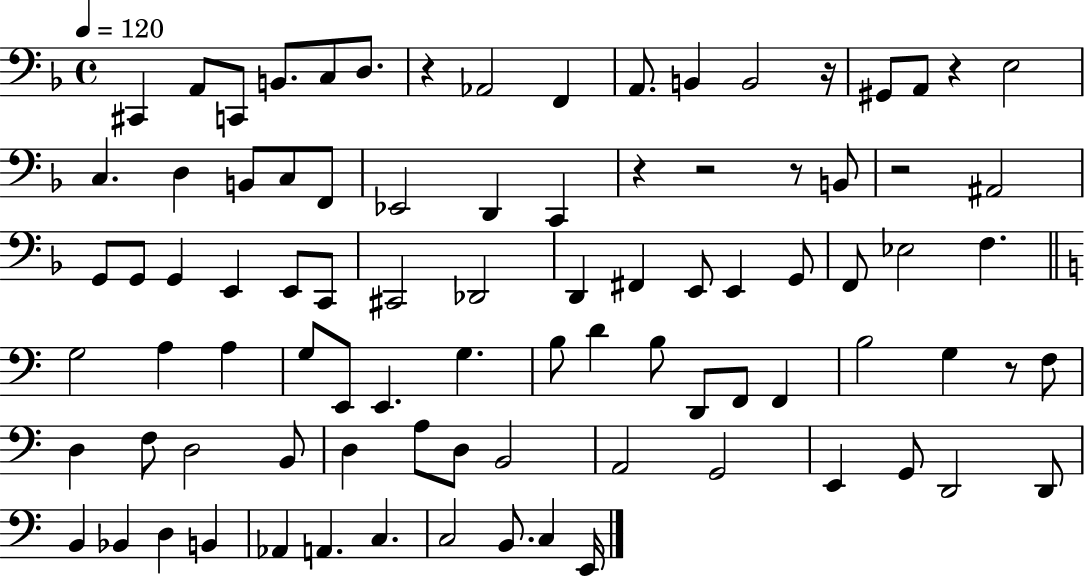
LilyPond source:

{
  \clef bass
  \time 4/4
  \defaultTimeSignature
  \key f \major
  \tempo 4 = 120
  cis,4 a,8 c,8 b,8. c8 d8. | r4 aes,2 f,4 | a,8. b,4 b,2 r16 | gis,8 a,8 r4 e2 | \break c4. d4 b,8 c8 f,8 | ees,2 d,4 c,4 | r4 r2 r8 b,8 | r2 ais,2 | \break g,8 g,8 g,4 e,4 e,8 c,8 | cis,2 des,2 | d,4 fis,4 e,8 e,4 g,8 | f,8 ees2 f4. | \break \bar "||" \break \key c \major g2 a4 a4 | g8 e,8 e,4. g4. | b8 d'4 b8 d,8 f,8 f,4 | b2 g4 r8 f8 | \break d4 f8 d2 b,8 | d4 a8 d8 b,2 | a,2 g,2 | e,4 g,8 d,2 d,8 | \break b,4 bes,4 d4 b,4 | aes,4 a,4. c4. | c2 b,8. c4 e,16 | \bar "|."
}